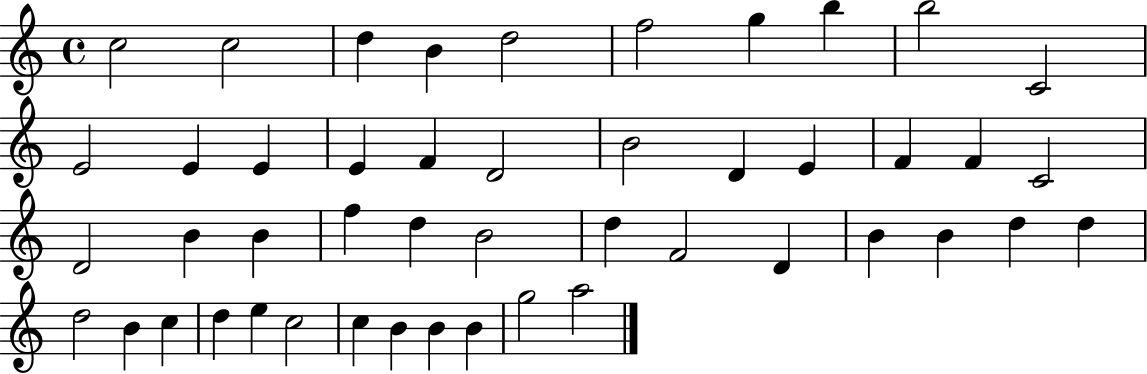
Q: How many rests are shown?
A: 0